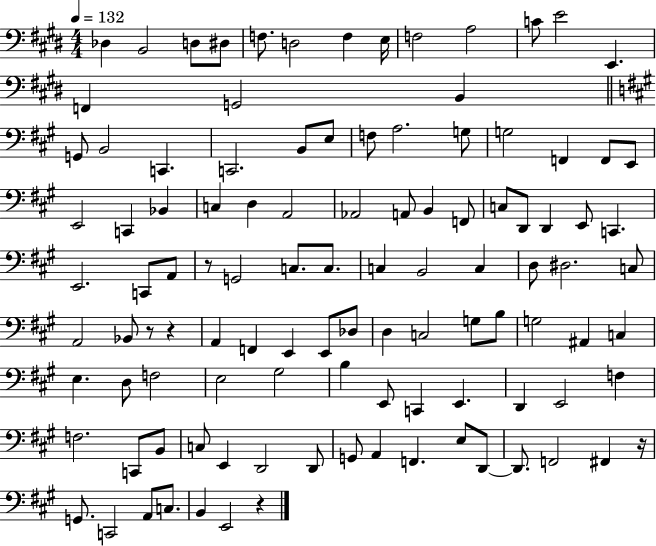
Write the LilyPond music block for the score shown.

{
  \clef bass
  \numericTimeSignature
  \time 4/4
  \key e \major
  \tempo 4 = 132
  des4 b,2 d8 dis8 | f8. d2 f4 e16 | f2 a2 | c'8 e'2 e,4. | \break f,4 g,2 b,4 | \bar "||" \break \key a \major g,8 b,2 c,4. | c,2. b,8 e8 | f8 a2. g8 | g2 f,4 f,8 e,8 | \break e,2 c,4 bes,4 | c4 d4 a,2 | aes,2 a,8 b,4 f,8 | c8 d,8 d,4 e,8 c,4. | \break e,2. c,8 a,8 | r8 g,2 c8. c8. | c4 b,2 c4 | d8 dis2. c8 | \break a,2 bes,8 r8 r4 | a,4 f,4 e,4 e,8 des8 | d4 c2 g8 b8 | g2 ais,4 c4 | \break e4. d8 f2 | e2 gis2 | b4 e,8 c,4 e,4. | d,4 e,2 f4 | \break f2. c,8 b,8 | c8 e,4 d,2 d,8 | g,8 a,4 f,4. e8 d,8~ | d,8. f,2 fis,4 r16 | \break g,8. c,2 a,8 c8. | b,4 e,2 r4 | \bar "|."
}